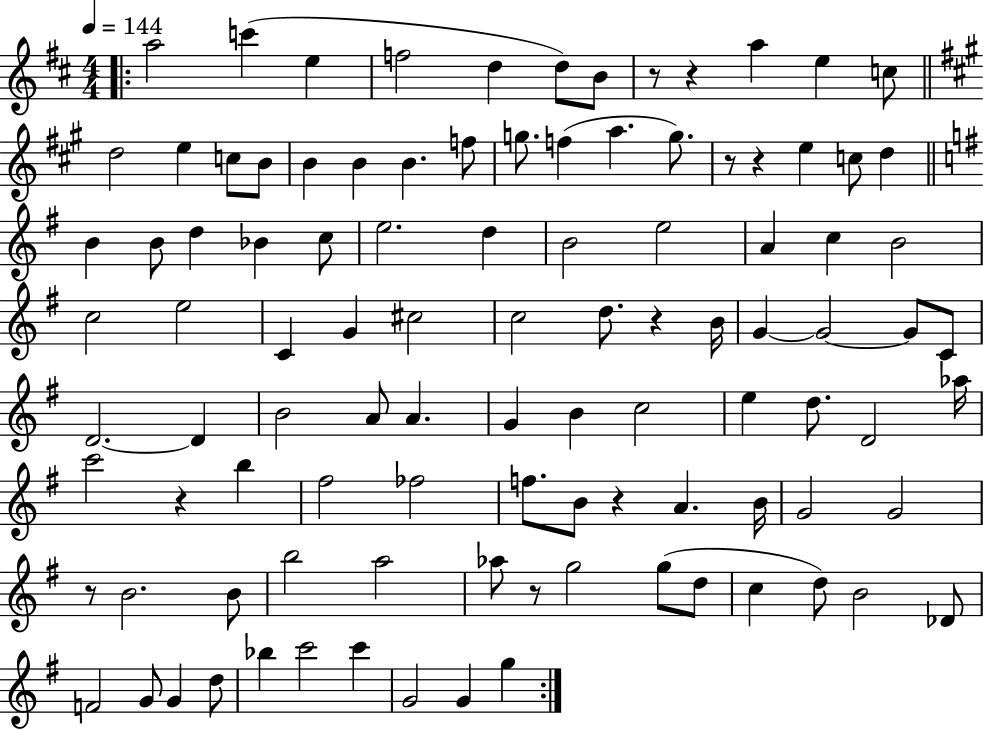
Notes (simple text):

A5/h C6/q E5/q F5/h D5/q D5/e B4/e R/e R/q A5/q E5/q C5/e D5/h E5/q C5/e B4/e B4/q B4/q B4/q. F5/e G5/e. F5/q A5/q. G5/e. R/e R/q E5/q C5/e D5/q B4/q B4/e D5/q Bb4/q C5/e E5/h. D5/q B4/h E5/h A4/q C5/q B4/h C5/h E5/h C4/q G4/q C#5/h C5/h D5/e. R/q B4/s G4/q G4/h G4/e C4/e D4/h. D4/q B4/h A4/e A4/q. G4/q B4/q C5/h E5/q D5/e. D4/h Ab5/s C6/h R/q B5/q F#5/h Fb5/h F5/e. B4/e R/q A4/q. B4/s G4/h G4/h R/e B4/h. B4/e B5/h A5/h Ab5/e R/e G5/h G5/e D5/e C5/q D5/e B4/h Db4/e F4/h G4/e G4/q D5/e Bb5/q C6/h C6/q G4/h G4/q G5/q